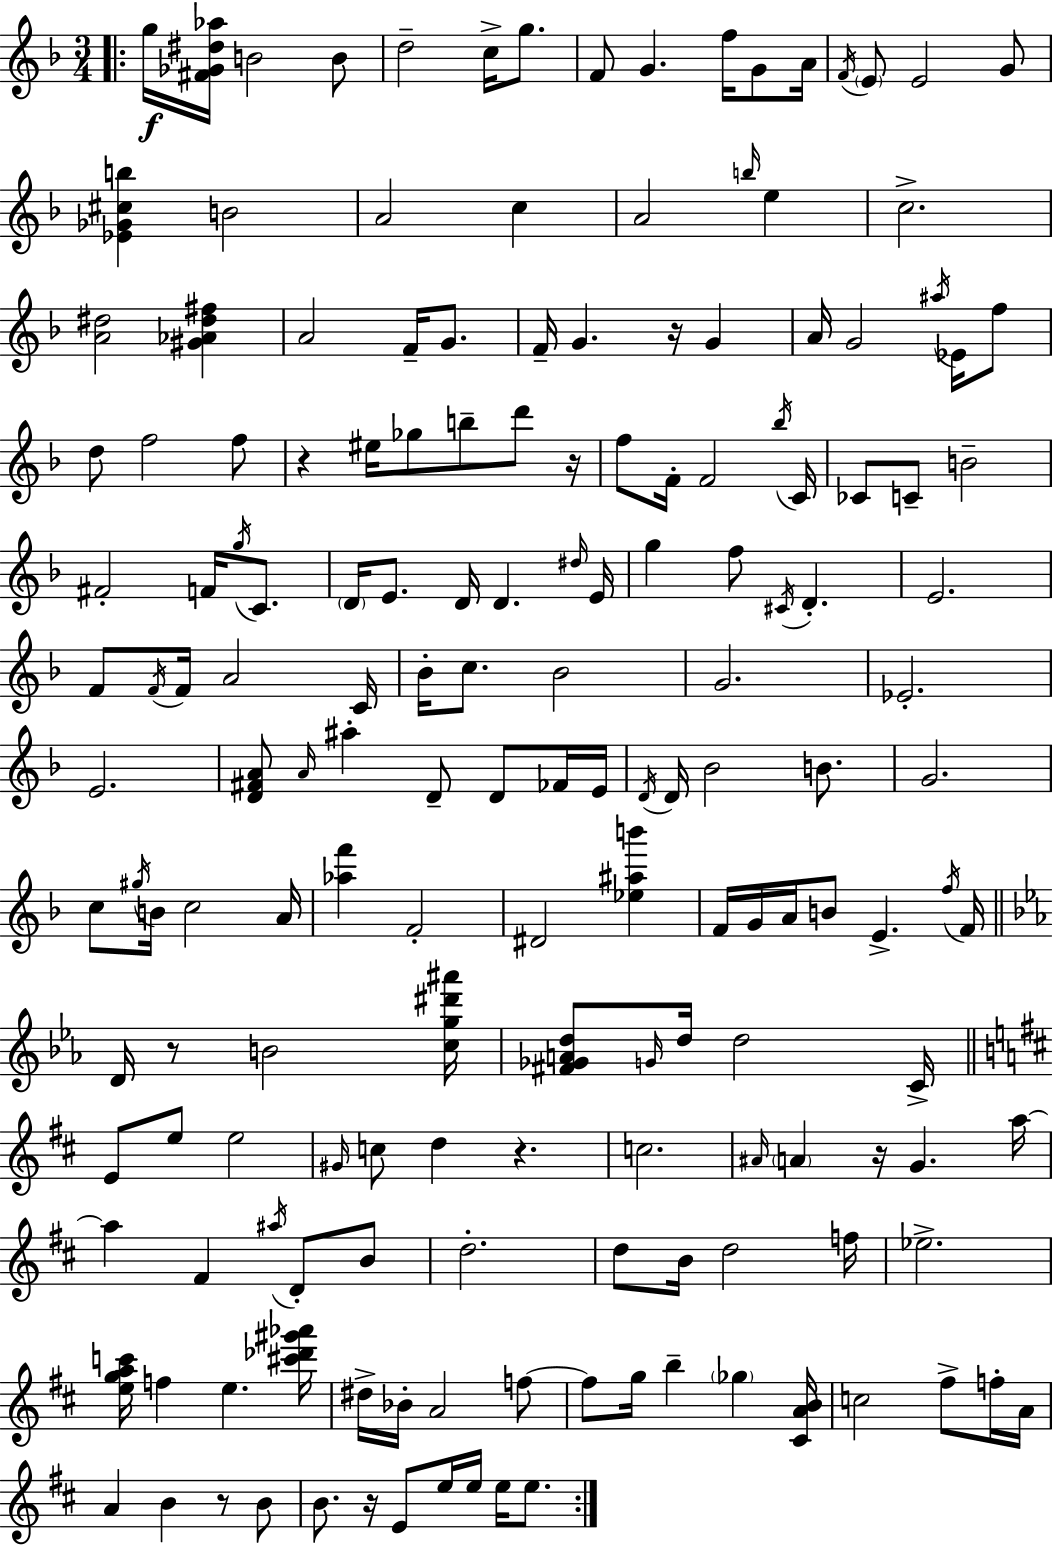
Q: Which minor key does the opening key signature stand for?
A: D minor